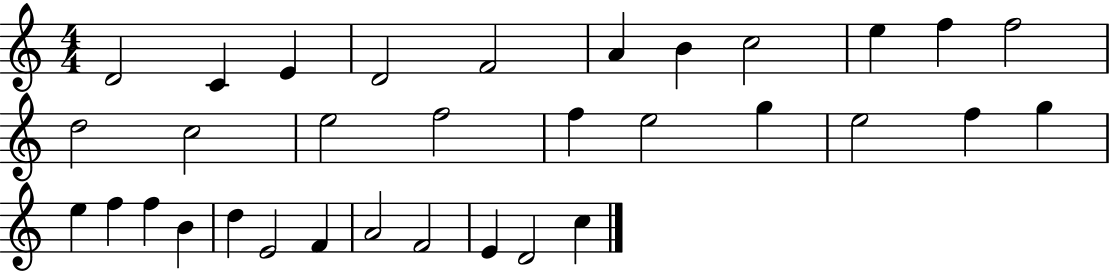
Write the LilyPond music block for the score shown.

{
  \clef treble
  \numericTimeSignature
  \time 4/4
  \key c \major
  d'2 c'4 e'4 | d'2 f'2 | a'4 b'4 c''2 | e''4 f''4 f''2 | \break d''2 c''2 | e''2 f''2 | f''4 e''2 g''4 | e''2 f''4 g''4 | \break e''4 f''4 f''4 b'4 | d''4 e'2 f'4 | a'2 f'2 | e'4 d'2 c''4 | \break \bar "|."
}